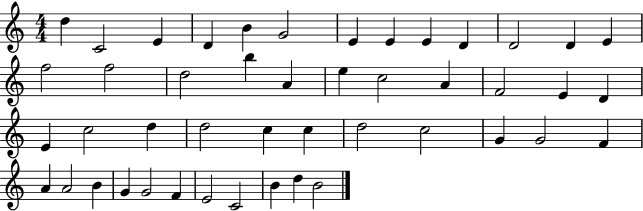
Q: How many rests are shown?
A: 0